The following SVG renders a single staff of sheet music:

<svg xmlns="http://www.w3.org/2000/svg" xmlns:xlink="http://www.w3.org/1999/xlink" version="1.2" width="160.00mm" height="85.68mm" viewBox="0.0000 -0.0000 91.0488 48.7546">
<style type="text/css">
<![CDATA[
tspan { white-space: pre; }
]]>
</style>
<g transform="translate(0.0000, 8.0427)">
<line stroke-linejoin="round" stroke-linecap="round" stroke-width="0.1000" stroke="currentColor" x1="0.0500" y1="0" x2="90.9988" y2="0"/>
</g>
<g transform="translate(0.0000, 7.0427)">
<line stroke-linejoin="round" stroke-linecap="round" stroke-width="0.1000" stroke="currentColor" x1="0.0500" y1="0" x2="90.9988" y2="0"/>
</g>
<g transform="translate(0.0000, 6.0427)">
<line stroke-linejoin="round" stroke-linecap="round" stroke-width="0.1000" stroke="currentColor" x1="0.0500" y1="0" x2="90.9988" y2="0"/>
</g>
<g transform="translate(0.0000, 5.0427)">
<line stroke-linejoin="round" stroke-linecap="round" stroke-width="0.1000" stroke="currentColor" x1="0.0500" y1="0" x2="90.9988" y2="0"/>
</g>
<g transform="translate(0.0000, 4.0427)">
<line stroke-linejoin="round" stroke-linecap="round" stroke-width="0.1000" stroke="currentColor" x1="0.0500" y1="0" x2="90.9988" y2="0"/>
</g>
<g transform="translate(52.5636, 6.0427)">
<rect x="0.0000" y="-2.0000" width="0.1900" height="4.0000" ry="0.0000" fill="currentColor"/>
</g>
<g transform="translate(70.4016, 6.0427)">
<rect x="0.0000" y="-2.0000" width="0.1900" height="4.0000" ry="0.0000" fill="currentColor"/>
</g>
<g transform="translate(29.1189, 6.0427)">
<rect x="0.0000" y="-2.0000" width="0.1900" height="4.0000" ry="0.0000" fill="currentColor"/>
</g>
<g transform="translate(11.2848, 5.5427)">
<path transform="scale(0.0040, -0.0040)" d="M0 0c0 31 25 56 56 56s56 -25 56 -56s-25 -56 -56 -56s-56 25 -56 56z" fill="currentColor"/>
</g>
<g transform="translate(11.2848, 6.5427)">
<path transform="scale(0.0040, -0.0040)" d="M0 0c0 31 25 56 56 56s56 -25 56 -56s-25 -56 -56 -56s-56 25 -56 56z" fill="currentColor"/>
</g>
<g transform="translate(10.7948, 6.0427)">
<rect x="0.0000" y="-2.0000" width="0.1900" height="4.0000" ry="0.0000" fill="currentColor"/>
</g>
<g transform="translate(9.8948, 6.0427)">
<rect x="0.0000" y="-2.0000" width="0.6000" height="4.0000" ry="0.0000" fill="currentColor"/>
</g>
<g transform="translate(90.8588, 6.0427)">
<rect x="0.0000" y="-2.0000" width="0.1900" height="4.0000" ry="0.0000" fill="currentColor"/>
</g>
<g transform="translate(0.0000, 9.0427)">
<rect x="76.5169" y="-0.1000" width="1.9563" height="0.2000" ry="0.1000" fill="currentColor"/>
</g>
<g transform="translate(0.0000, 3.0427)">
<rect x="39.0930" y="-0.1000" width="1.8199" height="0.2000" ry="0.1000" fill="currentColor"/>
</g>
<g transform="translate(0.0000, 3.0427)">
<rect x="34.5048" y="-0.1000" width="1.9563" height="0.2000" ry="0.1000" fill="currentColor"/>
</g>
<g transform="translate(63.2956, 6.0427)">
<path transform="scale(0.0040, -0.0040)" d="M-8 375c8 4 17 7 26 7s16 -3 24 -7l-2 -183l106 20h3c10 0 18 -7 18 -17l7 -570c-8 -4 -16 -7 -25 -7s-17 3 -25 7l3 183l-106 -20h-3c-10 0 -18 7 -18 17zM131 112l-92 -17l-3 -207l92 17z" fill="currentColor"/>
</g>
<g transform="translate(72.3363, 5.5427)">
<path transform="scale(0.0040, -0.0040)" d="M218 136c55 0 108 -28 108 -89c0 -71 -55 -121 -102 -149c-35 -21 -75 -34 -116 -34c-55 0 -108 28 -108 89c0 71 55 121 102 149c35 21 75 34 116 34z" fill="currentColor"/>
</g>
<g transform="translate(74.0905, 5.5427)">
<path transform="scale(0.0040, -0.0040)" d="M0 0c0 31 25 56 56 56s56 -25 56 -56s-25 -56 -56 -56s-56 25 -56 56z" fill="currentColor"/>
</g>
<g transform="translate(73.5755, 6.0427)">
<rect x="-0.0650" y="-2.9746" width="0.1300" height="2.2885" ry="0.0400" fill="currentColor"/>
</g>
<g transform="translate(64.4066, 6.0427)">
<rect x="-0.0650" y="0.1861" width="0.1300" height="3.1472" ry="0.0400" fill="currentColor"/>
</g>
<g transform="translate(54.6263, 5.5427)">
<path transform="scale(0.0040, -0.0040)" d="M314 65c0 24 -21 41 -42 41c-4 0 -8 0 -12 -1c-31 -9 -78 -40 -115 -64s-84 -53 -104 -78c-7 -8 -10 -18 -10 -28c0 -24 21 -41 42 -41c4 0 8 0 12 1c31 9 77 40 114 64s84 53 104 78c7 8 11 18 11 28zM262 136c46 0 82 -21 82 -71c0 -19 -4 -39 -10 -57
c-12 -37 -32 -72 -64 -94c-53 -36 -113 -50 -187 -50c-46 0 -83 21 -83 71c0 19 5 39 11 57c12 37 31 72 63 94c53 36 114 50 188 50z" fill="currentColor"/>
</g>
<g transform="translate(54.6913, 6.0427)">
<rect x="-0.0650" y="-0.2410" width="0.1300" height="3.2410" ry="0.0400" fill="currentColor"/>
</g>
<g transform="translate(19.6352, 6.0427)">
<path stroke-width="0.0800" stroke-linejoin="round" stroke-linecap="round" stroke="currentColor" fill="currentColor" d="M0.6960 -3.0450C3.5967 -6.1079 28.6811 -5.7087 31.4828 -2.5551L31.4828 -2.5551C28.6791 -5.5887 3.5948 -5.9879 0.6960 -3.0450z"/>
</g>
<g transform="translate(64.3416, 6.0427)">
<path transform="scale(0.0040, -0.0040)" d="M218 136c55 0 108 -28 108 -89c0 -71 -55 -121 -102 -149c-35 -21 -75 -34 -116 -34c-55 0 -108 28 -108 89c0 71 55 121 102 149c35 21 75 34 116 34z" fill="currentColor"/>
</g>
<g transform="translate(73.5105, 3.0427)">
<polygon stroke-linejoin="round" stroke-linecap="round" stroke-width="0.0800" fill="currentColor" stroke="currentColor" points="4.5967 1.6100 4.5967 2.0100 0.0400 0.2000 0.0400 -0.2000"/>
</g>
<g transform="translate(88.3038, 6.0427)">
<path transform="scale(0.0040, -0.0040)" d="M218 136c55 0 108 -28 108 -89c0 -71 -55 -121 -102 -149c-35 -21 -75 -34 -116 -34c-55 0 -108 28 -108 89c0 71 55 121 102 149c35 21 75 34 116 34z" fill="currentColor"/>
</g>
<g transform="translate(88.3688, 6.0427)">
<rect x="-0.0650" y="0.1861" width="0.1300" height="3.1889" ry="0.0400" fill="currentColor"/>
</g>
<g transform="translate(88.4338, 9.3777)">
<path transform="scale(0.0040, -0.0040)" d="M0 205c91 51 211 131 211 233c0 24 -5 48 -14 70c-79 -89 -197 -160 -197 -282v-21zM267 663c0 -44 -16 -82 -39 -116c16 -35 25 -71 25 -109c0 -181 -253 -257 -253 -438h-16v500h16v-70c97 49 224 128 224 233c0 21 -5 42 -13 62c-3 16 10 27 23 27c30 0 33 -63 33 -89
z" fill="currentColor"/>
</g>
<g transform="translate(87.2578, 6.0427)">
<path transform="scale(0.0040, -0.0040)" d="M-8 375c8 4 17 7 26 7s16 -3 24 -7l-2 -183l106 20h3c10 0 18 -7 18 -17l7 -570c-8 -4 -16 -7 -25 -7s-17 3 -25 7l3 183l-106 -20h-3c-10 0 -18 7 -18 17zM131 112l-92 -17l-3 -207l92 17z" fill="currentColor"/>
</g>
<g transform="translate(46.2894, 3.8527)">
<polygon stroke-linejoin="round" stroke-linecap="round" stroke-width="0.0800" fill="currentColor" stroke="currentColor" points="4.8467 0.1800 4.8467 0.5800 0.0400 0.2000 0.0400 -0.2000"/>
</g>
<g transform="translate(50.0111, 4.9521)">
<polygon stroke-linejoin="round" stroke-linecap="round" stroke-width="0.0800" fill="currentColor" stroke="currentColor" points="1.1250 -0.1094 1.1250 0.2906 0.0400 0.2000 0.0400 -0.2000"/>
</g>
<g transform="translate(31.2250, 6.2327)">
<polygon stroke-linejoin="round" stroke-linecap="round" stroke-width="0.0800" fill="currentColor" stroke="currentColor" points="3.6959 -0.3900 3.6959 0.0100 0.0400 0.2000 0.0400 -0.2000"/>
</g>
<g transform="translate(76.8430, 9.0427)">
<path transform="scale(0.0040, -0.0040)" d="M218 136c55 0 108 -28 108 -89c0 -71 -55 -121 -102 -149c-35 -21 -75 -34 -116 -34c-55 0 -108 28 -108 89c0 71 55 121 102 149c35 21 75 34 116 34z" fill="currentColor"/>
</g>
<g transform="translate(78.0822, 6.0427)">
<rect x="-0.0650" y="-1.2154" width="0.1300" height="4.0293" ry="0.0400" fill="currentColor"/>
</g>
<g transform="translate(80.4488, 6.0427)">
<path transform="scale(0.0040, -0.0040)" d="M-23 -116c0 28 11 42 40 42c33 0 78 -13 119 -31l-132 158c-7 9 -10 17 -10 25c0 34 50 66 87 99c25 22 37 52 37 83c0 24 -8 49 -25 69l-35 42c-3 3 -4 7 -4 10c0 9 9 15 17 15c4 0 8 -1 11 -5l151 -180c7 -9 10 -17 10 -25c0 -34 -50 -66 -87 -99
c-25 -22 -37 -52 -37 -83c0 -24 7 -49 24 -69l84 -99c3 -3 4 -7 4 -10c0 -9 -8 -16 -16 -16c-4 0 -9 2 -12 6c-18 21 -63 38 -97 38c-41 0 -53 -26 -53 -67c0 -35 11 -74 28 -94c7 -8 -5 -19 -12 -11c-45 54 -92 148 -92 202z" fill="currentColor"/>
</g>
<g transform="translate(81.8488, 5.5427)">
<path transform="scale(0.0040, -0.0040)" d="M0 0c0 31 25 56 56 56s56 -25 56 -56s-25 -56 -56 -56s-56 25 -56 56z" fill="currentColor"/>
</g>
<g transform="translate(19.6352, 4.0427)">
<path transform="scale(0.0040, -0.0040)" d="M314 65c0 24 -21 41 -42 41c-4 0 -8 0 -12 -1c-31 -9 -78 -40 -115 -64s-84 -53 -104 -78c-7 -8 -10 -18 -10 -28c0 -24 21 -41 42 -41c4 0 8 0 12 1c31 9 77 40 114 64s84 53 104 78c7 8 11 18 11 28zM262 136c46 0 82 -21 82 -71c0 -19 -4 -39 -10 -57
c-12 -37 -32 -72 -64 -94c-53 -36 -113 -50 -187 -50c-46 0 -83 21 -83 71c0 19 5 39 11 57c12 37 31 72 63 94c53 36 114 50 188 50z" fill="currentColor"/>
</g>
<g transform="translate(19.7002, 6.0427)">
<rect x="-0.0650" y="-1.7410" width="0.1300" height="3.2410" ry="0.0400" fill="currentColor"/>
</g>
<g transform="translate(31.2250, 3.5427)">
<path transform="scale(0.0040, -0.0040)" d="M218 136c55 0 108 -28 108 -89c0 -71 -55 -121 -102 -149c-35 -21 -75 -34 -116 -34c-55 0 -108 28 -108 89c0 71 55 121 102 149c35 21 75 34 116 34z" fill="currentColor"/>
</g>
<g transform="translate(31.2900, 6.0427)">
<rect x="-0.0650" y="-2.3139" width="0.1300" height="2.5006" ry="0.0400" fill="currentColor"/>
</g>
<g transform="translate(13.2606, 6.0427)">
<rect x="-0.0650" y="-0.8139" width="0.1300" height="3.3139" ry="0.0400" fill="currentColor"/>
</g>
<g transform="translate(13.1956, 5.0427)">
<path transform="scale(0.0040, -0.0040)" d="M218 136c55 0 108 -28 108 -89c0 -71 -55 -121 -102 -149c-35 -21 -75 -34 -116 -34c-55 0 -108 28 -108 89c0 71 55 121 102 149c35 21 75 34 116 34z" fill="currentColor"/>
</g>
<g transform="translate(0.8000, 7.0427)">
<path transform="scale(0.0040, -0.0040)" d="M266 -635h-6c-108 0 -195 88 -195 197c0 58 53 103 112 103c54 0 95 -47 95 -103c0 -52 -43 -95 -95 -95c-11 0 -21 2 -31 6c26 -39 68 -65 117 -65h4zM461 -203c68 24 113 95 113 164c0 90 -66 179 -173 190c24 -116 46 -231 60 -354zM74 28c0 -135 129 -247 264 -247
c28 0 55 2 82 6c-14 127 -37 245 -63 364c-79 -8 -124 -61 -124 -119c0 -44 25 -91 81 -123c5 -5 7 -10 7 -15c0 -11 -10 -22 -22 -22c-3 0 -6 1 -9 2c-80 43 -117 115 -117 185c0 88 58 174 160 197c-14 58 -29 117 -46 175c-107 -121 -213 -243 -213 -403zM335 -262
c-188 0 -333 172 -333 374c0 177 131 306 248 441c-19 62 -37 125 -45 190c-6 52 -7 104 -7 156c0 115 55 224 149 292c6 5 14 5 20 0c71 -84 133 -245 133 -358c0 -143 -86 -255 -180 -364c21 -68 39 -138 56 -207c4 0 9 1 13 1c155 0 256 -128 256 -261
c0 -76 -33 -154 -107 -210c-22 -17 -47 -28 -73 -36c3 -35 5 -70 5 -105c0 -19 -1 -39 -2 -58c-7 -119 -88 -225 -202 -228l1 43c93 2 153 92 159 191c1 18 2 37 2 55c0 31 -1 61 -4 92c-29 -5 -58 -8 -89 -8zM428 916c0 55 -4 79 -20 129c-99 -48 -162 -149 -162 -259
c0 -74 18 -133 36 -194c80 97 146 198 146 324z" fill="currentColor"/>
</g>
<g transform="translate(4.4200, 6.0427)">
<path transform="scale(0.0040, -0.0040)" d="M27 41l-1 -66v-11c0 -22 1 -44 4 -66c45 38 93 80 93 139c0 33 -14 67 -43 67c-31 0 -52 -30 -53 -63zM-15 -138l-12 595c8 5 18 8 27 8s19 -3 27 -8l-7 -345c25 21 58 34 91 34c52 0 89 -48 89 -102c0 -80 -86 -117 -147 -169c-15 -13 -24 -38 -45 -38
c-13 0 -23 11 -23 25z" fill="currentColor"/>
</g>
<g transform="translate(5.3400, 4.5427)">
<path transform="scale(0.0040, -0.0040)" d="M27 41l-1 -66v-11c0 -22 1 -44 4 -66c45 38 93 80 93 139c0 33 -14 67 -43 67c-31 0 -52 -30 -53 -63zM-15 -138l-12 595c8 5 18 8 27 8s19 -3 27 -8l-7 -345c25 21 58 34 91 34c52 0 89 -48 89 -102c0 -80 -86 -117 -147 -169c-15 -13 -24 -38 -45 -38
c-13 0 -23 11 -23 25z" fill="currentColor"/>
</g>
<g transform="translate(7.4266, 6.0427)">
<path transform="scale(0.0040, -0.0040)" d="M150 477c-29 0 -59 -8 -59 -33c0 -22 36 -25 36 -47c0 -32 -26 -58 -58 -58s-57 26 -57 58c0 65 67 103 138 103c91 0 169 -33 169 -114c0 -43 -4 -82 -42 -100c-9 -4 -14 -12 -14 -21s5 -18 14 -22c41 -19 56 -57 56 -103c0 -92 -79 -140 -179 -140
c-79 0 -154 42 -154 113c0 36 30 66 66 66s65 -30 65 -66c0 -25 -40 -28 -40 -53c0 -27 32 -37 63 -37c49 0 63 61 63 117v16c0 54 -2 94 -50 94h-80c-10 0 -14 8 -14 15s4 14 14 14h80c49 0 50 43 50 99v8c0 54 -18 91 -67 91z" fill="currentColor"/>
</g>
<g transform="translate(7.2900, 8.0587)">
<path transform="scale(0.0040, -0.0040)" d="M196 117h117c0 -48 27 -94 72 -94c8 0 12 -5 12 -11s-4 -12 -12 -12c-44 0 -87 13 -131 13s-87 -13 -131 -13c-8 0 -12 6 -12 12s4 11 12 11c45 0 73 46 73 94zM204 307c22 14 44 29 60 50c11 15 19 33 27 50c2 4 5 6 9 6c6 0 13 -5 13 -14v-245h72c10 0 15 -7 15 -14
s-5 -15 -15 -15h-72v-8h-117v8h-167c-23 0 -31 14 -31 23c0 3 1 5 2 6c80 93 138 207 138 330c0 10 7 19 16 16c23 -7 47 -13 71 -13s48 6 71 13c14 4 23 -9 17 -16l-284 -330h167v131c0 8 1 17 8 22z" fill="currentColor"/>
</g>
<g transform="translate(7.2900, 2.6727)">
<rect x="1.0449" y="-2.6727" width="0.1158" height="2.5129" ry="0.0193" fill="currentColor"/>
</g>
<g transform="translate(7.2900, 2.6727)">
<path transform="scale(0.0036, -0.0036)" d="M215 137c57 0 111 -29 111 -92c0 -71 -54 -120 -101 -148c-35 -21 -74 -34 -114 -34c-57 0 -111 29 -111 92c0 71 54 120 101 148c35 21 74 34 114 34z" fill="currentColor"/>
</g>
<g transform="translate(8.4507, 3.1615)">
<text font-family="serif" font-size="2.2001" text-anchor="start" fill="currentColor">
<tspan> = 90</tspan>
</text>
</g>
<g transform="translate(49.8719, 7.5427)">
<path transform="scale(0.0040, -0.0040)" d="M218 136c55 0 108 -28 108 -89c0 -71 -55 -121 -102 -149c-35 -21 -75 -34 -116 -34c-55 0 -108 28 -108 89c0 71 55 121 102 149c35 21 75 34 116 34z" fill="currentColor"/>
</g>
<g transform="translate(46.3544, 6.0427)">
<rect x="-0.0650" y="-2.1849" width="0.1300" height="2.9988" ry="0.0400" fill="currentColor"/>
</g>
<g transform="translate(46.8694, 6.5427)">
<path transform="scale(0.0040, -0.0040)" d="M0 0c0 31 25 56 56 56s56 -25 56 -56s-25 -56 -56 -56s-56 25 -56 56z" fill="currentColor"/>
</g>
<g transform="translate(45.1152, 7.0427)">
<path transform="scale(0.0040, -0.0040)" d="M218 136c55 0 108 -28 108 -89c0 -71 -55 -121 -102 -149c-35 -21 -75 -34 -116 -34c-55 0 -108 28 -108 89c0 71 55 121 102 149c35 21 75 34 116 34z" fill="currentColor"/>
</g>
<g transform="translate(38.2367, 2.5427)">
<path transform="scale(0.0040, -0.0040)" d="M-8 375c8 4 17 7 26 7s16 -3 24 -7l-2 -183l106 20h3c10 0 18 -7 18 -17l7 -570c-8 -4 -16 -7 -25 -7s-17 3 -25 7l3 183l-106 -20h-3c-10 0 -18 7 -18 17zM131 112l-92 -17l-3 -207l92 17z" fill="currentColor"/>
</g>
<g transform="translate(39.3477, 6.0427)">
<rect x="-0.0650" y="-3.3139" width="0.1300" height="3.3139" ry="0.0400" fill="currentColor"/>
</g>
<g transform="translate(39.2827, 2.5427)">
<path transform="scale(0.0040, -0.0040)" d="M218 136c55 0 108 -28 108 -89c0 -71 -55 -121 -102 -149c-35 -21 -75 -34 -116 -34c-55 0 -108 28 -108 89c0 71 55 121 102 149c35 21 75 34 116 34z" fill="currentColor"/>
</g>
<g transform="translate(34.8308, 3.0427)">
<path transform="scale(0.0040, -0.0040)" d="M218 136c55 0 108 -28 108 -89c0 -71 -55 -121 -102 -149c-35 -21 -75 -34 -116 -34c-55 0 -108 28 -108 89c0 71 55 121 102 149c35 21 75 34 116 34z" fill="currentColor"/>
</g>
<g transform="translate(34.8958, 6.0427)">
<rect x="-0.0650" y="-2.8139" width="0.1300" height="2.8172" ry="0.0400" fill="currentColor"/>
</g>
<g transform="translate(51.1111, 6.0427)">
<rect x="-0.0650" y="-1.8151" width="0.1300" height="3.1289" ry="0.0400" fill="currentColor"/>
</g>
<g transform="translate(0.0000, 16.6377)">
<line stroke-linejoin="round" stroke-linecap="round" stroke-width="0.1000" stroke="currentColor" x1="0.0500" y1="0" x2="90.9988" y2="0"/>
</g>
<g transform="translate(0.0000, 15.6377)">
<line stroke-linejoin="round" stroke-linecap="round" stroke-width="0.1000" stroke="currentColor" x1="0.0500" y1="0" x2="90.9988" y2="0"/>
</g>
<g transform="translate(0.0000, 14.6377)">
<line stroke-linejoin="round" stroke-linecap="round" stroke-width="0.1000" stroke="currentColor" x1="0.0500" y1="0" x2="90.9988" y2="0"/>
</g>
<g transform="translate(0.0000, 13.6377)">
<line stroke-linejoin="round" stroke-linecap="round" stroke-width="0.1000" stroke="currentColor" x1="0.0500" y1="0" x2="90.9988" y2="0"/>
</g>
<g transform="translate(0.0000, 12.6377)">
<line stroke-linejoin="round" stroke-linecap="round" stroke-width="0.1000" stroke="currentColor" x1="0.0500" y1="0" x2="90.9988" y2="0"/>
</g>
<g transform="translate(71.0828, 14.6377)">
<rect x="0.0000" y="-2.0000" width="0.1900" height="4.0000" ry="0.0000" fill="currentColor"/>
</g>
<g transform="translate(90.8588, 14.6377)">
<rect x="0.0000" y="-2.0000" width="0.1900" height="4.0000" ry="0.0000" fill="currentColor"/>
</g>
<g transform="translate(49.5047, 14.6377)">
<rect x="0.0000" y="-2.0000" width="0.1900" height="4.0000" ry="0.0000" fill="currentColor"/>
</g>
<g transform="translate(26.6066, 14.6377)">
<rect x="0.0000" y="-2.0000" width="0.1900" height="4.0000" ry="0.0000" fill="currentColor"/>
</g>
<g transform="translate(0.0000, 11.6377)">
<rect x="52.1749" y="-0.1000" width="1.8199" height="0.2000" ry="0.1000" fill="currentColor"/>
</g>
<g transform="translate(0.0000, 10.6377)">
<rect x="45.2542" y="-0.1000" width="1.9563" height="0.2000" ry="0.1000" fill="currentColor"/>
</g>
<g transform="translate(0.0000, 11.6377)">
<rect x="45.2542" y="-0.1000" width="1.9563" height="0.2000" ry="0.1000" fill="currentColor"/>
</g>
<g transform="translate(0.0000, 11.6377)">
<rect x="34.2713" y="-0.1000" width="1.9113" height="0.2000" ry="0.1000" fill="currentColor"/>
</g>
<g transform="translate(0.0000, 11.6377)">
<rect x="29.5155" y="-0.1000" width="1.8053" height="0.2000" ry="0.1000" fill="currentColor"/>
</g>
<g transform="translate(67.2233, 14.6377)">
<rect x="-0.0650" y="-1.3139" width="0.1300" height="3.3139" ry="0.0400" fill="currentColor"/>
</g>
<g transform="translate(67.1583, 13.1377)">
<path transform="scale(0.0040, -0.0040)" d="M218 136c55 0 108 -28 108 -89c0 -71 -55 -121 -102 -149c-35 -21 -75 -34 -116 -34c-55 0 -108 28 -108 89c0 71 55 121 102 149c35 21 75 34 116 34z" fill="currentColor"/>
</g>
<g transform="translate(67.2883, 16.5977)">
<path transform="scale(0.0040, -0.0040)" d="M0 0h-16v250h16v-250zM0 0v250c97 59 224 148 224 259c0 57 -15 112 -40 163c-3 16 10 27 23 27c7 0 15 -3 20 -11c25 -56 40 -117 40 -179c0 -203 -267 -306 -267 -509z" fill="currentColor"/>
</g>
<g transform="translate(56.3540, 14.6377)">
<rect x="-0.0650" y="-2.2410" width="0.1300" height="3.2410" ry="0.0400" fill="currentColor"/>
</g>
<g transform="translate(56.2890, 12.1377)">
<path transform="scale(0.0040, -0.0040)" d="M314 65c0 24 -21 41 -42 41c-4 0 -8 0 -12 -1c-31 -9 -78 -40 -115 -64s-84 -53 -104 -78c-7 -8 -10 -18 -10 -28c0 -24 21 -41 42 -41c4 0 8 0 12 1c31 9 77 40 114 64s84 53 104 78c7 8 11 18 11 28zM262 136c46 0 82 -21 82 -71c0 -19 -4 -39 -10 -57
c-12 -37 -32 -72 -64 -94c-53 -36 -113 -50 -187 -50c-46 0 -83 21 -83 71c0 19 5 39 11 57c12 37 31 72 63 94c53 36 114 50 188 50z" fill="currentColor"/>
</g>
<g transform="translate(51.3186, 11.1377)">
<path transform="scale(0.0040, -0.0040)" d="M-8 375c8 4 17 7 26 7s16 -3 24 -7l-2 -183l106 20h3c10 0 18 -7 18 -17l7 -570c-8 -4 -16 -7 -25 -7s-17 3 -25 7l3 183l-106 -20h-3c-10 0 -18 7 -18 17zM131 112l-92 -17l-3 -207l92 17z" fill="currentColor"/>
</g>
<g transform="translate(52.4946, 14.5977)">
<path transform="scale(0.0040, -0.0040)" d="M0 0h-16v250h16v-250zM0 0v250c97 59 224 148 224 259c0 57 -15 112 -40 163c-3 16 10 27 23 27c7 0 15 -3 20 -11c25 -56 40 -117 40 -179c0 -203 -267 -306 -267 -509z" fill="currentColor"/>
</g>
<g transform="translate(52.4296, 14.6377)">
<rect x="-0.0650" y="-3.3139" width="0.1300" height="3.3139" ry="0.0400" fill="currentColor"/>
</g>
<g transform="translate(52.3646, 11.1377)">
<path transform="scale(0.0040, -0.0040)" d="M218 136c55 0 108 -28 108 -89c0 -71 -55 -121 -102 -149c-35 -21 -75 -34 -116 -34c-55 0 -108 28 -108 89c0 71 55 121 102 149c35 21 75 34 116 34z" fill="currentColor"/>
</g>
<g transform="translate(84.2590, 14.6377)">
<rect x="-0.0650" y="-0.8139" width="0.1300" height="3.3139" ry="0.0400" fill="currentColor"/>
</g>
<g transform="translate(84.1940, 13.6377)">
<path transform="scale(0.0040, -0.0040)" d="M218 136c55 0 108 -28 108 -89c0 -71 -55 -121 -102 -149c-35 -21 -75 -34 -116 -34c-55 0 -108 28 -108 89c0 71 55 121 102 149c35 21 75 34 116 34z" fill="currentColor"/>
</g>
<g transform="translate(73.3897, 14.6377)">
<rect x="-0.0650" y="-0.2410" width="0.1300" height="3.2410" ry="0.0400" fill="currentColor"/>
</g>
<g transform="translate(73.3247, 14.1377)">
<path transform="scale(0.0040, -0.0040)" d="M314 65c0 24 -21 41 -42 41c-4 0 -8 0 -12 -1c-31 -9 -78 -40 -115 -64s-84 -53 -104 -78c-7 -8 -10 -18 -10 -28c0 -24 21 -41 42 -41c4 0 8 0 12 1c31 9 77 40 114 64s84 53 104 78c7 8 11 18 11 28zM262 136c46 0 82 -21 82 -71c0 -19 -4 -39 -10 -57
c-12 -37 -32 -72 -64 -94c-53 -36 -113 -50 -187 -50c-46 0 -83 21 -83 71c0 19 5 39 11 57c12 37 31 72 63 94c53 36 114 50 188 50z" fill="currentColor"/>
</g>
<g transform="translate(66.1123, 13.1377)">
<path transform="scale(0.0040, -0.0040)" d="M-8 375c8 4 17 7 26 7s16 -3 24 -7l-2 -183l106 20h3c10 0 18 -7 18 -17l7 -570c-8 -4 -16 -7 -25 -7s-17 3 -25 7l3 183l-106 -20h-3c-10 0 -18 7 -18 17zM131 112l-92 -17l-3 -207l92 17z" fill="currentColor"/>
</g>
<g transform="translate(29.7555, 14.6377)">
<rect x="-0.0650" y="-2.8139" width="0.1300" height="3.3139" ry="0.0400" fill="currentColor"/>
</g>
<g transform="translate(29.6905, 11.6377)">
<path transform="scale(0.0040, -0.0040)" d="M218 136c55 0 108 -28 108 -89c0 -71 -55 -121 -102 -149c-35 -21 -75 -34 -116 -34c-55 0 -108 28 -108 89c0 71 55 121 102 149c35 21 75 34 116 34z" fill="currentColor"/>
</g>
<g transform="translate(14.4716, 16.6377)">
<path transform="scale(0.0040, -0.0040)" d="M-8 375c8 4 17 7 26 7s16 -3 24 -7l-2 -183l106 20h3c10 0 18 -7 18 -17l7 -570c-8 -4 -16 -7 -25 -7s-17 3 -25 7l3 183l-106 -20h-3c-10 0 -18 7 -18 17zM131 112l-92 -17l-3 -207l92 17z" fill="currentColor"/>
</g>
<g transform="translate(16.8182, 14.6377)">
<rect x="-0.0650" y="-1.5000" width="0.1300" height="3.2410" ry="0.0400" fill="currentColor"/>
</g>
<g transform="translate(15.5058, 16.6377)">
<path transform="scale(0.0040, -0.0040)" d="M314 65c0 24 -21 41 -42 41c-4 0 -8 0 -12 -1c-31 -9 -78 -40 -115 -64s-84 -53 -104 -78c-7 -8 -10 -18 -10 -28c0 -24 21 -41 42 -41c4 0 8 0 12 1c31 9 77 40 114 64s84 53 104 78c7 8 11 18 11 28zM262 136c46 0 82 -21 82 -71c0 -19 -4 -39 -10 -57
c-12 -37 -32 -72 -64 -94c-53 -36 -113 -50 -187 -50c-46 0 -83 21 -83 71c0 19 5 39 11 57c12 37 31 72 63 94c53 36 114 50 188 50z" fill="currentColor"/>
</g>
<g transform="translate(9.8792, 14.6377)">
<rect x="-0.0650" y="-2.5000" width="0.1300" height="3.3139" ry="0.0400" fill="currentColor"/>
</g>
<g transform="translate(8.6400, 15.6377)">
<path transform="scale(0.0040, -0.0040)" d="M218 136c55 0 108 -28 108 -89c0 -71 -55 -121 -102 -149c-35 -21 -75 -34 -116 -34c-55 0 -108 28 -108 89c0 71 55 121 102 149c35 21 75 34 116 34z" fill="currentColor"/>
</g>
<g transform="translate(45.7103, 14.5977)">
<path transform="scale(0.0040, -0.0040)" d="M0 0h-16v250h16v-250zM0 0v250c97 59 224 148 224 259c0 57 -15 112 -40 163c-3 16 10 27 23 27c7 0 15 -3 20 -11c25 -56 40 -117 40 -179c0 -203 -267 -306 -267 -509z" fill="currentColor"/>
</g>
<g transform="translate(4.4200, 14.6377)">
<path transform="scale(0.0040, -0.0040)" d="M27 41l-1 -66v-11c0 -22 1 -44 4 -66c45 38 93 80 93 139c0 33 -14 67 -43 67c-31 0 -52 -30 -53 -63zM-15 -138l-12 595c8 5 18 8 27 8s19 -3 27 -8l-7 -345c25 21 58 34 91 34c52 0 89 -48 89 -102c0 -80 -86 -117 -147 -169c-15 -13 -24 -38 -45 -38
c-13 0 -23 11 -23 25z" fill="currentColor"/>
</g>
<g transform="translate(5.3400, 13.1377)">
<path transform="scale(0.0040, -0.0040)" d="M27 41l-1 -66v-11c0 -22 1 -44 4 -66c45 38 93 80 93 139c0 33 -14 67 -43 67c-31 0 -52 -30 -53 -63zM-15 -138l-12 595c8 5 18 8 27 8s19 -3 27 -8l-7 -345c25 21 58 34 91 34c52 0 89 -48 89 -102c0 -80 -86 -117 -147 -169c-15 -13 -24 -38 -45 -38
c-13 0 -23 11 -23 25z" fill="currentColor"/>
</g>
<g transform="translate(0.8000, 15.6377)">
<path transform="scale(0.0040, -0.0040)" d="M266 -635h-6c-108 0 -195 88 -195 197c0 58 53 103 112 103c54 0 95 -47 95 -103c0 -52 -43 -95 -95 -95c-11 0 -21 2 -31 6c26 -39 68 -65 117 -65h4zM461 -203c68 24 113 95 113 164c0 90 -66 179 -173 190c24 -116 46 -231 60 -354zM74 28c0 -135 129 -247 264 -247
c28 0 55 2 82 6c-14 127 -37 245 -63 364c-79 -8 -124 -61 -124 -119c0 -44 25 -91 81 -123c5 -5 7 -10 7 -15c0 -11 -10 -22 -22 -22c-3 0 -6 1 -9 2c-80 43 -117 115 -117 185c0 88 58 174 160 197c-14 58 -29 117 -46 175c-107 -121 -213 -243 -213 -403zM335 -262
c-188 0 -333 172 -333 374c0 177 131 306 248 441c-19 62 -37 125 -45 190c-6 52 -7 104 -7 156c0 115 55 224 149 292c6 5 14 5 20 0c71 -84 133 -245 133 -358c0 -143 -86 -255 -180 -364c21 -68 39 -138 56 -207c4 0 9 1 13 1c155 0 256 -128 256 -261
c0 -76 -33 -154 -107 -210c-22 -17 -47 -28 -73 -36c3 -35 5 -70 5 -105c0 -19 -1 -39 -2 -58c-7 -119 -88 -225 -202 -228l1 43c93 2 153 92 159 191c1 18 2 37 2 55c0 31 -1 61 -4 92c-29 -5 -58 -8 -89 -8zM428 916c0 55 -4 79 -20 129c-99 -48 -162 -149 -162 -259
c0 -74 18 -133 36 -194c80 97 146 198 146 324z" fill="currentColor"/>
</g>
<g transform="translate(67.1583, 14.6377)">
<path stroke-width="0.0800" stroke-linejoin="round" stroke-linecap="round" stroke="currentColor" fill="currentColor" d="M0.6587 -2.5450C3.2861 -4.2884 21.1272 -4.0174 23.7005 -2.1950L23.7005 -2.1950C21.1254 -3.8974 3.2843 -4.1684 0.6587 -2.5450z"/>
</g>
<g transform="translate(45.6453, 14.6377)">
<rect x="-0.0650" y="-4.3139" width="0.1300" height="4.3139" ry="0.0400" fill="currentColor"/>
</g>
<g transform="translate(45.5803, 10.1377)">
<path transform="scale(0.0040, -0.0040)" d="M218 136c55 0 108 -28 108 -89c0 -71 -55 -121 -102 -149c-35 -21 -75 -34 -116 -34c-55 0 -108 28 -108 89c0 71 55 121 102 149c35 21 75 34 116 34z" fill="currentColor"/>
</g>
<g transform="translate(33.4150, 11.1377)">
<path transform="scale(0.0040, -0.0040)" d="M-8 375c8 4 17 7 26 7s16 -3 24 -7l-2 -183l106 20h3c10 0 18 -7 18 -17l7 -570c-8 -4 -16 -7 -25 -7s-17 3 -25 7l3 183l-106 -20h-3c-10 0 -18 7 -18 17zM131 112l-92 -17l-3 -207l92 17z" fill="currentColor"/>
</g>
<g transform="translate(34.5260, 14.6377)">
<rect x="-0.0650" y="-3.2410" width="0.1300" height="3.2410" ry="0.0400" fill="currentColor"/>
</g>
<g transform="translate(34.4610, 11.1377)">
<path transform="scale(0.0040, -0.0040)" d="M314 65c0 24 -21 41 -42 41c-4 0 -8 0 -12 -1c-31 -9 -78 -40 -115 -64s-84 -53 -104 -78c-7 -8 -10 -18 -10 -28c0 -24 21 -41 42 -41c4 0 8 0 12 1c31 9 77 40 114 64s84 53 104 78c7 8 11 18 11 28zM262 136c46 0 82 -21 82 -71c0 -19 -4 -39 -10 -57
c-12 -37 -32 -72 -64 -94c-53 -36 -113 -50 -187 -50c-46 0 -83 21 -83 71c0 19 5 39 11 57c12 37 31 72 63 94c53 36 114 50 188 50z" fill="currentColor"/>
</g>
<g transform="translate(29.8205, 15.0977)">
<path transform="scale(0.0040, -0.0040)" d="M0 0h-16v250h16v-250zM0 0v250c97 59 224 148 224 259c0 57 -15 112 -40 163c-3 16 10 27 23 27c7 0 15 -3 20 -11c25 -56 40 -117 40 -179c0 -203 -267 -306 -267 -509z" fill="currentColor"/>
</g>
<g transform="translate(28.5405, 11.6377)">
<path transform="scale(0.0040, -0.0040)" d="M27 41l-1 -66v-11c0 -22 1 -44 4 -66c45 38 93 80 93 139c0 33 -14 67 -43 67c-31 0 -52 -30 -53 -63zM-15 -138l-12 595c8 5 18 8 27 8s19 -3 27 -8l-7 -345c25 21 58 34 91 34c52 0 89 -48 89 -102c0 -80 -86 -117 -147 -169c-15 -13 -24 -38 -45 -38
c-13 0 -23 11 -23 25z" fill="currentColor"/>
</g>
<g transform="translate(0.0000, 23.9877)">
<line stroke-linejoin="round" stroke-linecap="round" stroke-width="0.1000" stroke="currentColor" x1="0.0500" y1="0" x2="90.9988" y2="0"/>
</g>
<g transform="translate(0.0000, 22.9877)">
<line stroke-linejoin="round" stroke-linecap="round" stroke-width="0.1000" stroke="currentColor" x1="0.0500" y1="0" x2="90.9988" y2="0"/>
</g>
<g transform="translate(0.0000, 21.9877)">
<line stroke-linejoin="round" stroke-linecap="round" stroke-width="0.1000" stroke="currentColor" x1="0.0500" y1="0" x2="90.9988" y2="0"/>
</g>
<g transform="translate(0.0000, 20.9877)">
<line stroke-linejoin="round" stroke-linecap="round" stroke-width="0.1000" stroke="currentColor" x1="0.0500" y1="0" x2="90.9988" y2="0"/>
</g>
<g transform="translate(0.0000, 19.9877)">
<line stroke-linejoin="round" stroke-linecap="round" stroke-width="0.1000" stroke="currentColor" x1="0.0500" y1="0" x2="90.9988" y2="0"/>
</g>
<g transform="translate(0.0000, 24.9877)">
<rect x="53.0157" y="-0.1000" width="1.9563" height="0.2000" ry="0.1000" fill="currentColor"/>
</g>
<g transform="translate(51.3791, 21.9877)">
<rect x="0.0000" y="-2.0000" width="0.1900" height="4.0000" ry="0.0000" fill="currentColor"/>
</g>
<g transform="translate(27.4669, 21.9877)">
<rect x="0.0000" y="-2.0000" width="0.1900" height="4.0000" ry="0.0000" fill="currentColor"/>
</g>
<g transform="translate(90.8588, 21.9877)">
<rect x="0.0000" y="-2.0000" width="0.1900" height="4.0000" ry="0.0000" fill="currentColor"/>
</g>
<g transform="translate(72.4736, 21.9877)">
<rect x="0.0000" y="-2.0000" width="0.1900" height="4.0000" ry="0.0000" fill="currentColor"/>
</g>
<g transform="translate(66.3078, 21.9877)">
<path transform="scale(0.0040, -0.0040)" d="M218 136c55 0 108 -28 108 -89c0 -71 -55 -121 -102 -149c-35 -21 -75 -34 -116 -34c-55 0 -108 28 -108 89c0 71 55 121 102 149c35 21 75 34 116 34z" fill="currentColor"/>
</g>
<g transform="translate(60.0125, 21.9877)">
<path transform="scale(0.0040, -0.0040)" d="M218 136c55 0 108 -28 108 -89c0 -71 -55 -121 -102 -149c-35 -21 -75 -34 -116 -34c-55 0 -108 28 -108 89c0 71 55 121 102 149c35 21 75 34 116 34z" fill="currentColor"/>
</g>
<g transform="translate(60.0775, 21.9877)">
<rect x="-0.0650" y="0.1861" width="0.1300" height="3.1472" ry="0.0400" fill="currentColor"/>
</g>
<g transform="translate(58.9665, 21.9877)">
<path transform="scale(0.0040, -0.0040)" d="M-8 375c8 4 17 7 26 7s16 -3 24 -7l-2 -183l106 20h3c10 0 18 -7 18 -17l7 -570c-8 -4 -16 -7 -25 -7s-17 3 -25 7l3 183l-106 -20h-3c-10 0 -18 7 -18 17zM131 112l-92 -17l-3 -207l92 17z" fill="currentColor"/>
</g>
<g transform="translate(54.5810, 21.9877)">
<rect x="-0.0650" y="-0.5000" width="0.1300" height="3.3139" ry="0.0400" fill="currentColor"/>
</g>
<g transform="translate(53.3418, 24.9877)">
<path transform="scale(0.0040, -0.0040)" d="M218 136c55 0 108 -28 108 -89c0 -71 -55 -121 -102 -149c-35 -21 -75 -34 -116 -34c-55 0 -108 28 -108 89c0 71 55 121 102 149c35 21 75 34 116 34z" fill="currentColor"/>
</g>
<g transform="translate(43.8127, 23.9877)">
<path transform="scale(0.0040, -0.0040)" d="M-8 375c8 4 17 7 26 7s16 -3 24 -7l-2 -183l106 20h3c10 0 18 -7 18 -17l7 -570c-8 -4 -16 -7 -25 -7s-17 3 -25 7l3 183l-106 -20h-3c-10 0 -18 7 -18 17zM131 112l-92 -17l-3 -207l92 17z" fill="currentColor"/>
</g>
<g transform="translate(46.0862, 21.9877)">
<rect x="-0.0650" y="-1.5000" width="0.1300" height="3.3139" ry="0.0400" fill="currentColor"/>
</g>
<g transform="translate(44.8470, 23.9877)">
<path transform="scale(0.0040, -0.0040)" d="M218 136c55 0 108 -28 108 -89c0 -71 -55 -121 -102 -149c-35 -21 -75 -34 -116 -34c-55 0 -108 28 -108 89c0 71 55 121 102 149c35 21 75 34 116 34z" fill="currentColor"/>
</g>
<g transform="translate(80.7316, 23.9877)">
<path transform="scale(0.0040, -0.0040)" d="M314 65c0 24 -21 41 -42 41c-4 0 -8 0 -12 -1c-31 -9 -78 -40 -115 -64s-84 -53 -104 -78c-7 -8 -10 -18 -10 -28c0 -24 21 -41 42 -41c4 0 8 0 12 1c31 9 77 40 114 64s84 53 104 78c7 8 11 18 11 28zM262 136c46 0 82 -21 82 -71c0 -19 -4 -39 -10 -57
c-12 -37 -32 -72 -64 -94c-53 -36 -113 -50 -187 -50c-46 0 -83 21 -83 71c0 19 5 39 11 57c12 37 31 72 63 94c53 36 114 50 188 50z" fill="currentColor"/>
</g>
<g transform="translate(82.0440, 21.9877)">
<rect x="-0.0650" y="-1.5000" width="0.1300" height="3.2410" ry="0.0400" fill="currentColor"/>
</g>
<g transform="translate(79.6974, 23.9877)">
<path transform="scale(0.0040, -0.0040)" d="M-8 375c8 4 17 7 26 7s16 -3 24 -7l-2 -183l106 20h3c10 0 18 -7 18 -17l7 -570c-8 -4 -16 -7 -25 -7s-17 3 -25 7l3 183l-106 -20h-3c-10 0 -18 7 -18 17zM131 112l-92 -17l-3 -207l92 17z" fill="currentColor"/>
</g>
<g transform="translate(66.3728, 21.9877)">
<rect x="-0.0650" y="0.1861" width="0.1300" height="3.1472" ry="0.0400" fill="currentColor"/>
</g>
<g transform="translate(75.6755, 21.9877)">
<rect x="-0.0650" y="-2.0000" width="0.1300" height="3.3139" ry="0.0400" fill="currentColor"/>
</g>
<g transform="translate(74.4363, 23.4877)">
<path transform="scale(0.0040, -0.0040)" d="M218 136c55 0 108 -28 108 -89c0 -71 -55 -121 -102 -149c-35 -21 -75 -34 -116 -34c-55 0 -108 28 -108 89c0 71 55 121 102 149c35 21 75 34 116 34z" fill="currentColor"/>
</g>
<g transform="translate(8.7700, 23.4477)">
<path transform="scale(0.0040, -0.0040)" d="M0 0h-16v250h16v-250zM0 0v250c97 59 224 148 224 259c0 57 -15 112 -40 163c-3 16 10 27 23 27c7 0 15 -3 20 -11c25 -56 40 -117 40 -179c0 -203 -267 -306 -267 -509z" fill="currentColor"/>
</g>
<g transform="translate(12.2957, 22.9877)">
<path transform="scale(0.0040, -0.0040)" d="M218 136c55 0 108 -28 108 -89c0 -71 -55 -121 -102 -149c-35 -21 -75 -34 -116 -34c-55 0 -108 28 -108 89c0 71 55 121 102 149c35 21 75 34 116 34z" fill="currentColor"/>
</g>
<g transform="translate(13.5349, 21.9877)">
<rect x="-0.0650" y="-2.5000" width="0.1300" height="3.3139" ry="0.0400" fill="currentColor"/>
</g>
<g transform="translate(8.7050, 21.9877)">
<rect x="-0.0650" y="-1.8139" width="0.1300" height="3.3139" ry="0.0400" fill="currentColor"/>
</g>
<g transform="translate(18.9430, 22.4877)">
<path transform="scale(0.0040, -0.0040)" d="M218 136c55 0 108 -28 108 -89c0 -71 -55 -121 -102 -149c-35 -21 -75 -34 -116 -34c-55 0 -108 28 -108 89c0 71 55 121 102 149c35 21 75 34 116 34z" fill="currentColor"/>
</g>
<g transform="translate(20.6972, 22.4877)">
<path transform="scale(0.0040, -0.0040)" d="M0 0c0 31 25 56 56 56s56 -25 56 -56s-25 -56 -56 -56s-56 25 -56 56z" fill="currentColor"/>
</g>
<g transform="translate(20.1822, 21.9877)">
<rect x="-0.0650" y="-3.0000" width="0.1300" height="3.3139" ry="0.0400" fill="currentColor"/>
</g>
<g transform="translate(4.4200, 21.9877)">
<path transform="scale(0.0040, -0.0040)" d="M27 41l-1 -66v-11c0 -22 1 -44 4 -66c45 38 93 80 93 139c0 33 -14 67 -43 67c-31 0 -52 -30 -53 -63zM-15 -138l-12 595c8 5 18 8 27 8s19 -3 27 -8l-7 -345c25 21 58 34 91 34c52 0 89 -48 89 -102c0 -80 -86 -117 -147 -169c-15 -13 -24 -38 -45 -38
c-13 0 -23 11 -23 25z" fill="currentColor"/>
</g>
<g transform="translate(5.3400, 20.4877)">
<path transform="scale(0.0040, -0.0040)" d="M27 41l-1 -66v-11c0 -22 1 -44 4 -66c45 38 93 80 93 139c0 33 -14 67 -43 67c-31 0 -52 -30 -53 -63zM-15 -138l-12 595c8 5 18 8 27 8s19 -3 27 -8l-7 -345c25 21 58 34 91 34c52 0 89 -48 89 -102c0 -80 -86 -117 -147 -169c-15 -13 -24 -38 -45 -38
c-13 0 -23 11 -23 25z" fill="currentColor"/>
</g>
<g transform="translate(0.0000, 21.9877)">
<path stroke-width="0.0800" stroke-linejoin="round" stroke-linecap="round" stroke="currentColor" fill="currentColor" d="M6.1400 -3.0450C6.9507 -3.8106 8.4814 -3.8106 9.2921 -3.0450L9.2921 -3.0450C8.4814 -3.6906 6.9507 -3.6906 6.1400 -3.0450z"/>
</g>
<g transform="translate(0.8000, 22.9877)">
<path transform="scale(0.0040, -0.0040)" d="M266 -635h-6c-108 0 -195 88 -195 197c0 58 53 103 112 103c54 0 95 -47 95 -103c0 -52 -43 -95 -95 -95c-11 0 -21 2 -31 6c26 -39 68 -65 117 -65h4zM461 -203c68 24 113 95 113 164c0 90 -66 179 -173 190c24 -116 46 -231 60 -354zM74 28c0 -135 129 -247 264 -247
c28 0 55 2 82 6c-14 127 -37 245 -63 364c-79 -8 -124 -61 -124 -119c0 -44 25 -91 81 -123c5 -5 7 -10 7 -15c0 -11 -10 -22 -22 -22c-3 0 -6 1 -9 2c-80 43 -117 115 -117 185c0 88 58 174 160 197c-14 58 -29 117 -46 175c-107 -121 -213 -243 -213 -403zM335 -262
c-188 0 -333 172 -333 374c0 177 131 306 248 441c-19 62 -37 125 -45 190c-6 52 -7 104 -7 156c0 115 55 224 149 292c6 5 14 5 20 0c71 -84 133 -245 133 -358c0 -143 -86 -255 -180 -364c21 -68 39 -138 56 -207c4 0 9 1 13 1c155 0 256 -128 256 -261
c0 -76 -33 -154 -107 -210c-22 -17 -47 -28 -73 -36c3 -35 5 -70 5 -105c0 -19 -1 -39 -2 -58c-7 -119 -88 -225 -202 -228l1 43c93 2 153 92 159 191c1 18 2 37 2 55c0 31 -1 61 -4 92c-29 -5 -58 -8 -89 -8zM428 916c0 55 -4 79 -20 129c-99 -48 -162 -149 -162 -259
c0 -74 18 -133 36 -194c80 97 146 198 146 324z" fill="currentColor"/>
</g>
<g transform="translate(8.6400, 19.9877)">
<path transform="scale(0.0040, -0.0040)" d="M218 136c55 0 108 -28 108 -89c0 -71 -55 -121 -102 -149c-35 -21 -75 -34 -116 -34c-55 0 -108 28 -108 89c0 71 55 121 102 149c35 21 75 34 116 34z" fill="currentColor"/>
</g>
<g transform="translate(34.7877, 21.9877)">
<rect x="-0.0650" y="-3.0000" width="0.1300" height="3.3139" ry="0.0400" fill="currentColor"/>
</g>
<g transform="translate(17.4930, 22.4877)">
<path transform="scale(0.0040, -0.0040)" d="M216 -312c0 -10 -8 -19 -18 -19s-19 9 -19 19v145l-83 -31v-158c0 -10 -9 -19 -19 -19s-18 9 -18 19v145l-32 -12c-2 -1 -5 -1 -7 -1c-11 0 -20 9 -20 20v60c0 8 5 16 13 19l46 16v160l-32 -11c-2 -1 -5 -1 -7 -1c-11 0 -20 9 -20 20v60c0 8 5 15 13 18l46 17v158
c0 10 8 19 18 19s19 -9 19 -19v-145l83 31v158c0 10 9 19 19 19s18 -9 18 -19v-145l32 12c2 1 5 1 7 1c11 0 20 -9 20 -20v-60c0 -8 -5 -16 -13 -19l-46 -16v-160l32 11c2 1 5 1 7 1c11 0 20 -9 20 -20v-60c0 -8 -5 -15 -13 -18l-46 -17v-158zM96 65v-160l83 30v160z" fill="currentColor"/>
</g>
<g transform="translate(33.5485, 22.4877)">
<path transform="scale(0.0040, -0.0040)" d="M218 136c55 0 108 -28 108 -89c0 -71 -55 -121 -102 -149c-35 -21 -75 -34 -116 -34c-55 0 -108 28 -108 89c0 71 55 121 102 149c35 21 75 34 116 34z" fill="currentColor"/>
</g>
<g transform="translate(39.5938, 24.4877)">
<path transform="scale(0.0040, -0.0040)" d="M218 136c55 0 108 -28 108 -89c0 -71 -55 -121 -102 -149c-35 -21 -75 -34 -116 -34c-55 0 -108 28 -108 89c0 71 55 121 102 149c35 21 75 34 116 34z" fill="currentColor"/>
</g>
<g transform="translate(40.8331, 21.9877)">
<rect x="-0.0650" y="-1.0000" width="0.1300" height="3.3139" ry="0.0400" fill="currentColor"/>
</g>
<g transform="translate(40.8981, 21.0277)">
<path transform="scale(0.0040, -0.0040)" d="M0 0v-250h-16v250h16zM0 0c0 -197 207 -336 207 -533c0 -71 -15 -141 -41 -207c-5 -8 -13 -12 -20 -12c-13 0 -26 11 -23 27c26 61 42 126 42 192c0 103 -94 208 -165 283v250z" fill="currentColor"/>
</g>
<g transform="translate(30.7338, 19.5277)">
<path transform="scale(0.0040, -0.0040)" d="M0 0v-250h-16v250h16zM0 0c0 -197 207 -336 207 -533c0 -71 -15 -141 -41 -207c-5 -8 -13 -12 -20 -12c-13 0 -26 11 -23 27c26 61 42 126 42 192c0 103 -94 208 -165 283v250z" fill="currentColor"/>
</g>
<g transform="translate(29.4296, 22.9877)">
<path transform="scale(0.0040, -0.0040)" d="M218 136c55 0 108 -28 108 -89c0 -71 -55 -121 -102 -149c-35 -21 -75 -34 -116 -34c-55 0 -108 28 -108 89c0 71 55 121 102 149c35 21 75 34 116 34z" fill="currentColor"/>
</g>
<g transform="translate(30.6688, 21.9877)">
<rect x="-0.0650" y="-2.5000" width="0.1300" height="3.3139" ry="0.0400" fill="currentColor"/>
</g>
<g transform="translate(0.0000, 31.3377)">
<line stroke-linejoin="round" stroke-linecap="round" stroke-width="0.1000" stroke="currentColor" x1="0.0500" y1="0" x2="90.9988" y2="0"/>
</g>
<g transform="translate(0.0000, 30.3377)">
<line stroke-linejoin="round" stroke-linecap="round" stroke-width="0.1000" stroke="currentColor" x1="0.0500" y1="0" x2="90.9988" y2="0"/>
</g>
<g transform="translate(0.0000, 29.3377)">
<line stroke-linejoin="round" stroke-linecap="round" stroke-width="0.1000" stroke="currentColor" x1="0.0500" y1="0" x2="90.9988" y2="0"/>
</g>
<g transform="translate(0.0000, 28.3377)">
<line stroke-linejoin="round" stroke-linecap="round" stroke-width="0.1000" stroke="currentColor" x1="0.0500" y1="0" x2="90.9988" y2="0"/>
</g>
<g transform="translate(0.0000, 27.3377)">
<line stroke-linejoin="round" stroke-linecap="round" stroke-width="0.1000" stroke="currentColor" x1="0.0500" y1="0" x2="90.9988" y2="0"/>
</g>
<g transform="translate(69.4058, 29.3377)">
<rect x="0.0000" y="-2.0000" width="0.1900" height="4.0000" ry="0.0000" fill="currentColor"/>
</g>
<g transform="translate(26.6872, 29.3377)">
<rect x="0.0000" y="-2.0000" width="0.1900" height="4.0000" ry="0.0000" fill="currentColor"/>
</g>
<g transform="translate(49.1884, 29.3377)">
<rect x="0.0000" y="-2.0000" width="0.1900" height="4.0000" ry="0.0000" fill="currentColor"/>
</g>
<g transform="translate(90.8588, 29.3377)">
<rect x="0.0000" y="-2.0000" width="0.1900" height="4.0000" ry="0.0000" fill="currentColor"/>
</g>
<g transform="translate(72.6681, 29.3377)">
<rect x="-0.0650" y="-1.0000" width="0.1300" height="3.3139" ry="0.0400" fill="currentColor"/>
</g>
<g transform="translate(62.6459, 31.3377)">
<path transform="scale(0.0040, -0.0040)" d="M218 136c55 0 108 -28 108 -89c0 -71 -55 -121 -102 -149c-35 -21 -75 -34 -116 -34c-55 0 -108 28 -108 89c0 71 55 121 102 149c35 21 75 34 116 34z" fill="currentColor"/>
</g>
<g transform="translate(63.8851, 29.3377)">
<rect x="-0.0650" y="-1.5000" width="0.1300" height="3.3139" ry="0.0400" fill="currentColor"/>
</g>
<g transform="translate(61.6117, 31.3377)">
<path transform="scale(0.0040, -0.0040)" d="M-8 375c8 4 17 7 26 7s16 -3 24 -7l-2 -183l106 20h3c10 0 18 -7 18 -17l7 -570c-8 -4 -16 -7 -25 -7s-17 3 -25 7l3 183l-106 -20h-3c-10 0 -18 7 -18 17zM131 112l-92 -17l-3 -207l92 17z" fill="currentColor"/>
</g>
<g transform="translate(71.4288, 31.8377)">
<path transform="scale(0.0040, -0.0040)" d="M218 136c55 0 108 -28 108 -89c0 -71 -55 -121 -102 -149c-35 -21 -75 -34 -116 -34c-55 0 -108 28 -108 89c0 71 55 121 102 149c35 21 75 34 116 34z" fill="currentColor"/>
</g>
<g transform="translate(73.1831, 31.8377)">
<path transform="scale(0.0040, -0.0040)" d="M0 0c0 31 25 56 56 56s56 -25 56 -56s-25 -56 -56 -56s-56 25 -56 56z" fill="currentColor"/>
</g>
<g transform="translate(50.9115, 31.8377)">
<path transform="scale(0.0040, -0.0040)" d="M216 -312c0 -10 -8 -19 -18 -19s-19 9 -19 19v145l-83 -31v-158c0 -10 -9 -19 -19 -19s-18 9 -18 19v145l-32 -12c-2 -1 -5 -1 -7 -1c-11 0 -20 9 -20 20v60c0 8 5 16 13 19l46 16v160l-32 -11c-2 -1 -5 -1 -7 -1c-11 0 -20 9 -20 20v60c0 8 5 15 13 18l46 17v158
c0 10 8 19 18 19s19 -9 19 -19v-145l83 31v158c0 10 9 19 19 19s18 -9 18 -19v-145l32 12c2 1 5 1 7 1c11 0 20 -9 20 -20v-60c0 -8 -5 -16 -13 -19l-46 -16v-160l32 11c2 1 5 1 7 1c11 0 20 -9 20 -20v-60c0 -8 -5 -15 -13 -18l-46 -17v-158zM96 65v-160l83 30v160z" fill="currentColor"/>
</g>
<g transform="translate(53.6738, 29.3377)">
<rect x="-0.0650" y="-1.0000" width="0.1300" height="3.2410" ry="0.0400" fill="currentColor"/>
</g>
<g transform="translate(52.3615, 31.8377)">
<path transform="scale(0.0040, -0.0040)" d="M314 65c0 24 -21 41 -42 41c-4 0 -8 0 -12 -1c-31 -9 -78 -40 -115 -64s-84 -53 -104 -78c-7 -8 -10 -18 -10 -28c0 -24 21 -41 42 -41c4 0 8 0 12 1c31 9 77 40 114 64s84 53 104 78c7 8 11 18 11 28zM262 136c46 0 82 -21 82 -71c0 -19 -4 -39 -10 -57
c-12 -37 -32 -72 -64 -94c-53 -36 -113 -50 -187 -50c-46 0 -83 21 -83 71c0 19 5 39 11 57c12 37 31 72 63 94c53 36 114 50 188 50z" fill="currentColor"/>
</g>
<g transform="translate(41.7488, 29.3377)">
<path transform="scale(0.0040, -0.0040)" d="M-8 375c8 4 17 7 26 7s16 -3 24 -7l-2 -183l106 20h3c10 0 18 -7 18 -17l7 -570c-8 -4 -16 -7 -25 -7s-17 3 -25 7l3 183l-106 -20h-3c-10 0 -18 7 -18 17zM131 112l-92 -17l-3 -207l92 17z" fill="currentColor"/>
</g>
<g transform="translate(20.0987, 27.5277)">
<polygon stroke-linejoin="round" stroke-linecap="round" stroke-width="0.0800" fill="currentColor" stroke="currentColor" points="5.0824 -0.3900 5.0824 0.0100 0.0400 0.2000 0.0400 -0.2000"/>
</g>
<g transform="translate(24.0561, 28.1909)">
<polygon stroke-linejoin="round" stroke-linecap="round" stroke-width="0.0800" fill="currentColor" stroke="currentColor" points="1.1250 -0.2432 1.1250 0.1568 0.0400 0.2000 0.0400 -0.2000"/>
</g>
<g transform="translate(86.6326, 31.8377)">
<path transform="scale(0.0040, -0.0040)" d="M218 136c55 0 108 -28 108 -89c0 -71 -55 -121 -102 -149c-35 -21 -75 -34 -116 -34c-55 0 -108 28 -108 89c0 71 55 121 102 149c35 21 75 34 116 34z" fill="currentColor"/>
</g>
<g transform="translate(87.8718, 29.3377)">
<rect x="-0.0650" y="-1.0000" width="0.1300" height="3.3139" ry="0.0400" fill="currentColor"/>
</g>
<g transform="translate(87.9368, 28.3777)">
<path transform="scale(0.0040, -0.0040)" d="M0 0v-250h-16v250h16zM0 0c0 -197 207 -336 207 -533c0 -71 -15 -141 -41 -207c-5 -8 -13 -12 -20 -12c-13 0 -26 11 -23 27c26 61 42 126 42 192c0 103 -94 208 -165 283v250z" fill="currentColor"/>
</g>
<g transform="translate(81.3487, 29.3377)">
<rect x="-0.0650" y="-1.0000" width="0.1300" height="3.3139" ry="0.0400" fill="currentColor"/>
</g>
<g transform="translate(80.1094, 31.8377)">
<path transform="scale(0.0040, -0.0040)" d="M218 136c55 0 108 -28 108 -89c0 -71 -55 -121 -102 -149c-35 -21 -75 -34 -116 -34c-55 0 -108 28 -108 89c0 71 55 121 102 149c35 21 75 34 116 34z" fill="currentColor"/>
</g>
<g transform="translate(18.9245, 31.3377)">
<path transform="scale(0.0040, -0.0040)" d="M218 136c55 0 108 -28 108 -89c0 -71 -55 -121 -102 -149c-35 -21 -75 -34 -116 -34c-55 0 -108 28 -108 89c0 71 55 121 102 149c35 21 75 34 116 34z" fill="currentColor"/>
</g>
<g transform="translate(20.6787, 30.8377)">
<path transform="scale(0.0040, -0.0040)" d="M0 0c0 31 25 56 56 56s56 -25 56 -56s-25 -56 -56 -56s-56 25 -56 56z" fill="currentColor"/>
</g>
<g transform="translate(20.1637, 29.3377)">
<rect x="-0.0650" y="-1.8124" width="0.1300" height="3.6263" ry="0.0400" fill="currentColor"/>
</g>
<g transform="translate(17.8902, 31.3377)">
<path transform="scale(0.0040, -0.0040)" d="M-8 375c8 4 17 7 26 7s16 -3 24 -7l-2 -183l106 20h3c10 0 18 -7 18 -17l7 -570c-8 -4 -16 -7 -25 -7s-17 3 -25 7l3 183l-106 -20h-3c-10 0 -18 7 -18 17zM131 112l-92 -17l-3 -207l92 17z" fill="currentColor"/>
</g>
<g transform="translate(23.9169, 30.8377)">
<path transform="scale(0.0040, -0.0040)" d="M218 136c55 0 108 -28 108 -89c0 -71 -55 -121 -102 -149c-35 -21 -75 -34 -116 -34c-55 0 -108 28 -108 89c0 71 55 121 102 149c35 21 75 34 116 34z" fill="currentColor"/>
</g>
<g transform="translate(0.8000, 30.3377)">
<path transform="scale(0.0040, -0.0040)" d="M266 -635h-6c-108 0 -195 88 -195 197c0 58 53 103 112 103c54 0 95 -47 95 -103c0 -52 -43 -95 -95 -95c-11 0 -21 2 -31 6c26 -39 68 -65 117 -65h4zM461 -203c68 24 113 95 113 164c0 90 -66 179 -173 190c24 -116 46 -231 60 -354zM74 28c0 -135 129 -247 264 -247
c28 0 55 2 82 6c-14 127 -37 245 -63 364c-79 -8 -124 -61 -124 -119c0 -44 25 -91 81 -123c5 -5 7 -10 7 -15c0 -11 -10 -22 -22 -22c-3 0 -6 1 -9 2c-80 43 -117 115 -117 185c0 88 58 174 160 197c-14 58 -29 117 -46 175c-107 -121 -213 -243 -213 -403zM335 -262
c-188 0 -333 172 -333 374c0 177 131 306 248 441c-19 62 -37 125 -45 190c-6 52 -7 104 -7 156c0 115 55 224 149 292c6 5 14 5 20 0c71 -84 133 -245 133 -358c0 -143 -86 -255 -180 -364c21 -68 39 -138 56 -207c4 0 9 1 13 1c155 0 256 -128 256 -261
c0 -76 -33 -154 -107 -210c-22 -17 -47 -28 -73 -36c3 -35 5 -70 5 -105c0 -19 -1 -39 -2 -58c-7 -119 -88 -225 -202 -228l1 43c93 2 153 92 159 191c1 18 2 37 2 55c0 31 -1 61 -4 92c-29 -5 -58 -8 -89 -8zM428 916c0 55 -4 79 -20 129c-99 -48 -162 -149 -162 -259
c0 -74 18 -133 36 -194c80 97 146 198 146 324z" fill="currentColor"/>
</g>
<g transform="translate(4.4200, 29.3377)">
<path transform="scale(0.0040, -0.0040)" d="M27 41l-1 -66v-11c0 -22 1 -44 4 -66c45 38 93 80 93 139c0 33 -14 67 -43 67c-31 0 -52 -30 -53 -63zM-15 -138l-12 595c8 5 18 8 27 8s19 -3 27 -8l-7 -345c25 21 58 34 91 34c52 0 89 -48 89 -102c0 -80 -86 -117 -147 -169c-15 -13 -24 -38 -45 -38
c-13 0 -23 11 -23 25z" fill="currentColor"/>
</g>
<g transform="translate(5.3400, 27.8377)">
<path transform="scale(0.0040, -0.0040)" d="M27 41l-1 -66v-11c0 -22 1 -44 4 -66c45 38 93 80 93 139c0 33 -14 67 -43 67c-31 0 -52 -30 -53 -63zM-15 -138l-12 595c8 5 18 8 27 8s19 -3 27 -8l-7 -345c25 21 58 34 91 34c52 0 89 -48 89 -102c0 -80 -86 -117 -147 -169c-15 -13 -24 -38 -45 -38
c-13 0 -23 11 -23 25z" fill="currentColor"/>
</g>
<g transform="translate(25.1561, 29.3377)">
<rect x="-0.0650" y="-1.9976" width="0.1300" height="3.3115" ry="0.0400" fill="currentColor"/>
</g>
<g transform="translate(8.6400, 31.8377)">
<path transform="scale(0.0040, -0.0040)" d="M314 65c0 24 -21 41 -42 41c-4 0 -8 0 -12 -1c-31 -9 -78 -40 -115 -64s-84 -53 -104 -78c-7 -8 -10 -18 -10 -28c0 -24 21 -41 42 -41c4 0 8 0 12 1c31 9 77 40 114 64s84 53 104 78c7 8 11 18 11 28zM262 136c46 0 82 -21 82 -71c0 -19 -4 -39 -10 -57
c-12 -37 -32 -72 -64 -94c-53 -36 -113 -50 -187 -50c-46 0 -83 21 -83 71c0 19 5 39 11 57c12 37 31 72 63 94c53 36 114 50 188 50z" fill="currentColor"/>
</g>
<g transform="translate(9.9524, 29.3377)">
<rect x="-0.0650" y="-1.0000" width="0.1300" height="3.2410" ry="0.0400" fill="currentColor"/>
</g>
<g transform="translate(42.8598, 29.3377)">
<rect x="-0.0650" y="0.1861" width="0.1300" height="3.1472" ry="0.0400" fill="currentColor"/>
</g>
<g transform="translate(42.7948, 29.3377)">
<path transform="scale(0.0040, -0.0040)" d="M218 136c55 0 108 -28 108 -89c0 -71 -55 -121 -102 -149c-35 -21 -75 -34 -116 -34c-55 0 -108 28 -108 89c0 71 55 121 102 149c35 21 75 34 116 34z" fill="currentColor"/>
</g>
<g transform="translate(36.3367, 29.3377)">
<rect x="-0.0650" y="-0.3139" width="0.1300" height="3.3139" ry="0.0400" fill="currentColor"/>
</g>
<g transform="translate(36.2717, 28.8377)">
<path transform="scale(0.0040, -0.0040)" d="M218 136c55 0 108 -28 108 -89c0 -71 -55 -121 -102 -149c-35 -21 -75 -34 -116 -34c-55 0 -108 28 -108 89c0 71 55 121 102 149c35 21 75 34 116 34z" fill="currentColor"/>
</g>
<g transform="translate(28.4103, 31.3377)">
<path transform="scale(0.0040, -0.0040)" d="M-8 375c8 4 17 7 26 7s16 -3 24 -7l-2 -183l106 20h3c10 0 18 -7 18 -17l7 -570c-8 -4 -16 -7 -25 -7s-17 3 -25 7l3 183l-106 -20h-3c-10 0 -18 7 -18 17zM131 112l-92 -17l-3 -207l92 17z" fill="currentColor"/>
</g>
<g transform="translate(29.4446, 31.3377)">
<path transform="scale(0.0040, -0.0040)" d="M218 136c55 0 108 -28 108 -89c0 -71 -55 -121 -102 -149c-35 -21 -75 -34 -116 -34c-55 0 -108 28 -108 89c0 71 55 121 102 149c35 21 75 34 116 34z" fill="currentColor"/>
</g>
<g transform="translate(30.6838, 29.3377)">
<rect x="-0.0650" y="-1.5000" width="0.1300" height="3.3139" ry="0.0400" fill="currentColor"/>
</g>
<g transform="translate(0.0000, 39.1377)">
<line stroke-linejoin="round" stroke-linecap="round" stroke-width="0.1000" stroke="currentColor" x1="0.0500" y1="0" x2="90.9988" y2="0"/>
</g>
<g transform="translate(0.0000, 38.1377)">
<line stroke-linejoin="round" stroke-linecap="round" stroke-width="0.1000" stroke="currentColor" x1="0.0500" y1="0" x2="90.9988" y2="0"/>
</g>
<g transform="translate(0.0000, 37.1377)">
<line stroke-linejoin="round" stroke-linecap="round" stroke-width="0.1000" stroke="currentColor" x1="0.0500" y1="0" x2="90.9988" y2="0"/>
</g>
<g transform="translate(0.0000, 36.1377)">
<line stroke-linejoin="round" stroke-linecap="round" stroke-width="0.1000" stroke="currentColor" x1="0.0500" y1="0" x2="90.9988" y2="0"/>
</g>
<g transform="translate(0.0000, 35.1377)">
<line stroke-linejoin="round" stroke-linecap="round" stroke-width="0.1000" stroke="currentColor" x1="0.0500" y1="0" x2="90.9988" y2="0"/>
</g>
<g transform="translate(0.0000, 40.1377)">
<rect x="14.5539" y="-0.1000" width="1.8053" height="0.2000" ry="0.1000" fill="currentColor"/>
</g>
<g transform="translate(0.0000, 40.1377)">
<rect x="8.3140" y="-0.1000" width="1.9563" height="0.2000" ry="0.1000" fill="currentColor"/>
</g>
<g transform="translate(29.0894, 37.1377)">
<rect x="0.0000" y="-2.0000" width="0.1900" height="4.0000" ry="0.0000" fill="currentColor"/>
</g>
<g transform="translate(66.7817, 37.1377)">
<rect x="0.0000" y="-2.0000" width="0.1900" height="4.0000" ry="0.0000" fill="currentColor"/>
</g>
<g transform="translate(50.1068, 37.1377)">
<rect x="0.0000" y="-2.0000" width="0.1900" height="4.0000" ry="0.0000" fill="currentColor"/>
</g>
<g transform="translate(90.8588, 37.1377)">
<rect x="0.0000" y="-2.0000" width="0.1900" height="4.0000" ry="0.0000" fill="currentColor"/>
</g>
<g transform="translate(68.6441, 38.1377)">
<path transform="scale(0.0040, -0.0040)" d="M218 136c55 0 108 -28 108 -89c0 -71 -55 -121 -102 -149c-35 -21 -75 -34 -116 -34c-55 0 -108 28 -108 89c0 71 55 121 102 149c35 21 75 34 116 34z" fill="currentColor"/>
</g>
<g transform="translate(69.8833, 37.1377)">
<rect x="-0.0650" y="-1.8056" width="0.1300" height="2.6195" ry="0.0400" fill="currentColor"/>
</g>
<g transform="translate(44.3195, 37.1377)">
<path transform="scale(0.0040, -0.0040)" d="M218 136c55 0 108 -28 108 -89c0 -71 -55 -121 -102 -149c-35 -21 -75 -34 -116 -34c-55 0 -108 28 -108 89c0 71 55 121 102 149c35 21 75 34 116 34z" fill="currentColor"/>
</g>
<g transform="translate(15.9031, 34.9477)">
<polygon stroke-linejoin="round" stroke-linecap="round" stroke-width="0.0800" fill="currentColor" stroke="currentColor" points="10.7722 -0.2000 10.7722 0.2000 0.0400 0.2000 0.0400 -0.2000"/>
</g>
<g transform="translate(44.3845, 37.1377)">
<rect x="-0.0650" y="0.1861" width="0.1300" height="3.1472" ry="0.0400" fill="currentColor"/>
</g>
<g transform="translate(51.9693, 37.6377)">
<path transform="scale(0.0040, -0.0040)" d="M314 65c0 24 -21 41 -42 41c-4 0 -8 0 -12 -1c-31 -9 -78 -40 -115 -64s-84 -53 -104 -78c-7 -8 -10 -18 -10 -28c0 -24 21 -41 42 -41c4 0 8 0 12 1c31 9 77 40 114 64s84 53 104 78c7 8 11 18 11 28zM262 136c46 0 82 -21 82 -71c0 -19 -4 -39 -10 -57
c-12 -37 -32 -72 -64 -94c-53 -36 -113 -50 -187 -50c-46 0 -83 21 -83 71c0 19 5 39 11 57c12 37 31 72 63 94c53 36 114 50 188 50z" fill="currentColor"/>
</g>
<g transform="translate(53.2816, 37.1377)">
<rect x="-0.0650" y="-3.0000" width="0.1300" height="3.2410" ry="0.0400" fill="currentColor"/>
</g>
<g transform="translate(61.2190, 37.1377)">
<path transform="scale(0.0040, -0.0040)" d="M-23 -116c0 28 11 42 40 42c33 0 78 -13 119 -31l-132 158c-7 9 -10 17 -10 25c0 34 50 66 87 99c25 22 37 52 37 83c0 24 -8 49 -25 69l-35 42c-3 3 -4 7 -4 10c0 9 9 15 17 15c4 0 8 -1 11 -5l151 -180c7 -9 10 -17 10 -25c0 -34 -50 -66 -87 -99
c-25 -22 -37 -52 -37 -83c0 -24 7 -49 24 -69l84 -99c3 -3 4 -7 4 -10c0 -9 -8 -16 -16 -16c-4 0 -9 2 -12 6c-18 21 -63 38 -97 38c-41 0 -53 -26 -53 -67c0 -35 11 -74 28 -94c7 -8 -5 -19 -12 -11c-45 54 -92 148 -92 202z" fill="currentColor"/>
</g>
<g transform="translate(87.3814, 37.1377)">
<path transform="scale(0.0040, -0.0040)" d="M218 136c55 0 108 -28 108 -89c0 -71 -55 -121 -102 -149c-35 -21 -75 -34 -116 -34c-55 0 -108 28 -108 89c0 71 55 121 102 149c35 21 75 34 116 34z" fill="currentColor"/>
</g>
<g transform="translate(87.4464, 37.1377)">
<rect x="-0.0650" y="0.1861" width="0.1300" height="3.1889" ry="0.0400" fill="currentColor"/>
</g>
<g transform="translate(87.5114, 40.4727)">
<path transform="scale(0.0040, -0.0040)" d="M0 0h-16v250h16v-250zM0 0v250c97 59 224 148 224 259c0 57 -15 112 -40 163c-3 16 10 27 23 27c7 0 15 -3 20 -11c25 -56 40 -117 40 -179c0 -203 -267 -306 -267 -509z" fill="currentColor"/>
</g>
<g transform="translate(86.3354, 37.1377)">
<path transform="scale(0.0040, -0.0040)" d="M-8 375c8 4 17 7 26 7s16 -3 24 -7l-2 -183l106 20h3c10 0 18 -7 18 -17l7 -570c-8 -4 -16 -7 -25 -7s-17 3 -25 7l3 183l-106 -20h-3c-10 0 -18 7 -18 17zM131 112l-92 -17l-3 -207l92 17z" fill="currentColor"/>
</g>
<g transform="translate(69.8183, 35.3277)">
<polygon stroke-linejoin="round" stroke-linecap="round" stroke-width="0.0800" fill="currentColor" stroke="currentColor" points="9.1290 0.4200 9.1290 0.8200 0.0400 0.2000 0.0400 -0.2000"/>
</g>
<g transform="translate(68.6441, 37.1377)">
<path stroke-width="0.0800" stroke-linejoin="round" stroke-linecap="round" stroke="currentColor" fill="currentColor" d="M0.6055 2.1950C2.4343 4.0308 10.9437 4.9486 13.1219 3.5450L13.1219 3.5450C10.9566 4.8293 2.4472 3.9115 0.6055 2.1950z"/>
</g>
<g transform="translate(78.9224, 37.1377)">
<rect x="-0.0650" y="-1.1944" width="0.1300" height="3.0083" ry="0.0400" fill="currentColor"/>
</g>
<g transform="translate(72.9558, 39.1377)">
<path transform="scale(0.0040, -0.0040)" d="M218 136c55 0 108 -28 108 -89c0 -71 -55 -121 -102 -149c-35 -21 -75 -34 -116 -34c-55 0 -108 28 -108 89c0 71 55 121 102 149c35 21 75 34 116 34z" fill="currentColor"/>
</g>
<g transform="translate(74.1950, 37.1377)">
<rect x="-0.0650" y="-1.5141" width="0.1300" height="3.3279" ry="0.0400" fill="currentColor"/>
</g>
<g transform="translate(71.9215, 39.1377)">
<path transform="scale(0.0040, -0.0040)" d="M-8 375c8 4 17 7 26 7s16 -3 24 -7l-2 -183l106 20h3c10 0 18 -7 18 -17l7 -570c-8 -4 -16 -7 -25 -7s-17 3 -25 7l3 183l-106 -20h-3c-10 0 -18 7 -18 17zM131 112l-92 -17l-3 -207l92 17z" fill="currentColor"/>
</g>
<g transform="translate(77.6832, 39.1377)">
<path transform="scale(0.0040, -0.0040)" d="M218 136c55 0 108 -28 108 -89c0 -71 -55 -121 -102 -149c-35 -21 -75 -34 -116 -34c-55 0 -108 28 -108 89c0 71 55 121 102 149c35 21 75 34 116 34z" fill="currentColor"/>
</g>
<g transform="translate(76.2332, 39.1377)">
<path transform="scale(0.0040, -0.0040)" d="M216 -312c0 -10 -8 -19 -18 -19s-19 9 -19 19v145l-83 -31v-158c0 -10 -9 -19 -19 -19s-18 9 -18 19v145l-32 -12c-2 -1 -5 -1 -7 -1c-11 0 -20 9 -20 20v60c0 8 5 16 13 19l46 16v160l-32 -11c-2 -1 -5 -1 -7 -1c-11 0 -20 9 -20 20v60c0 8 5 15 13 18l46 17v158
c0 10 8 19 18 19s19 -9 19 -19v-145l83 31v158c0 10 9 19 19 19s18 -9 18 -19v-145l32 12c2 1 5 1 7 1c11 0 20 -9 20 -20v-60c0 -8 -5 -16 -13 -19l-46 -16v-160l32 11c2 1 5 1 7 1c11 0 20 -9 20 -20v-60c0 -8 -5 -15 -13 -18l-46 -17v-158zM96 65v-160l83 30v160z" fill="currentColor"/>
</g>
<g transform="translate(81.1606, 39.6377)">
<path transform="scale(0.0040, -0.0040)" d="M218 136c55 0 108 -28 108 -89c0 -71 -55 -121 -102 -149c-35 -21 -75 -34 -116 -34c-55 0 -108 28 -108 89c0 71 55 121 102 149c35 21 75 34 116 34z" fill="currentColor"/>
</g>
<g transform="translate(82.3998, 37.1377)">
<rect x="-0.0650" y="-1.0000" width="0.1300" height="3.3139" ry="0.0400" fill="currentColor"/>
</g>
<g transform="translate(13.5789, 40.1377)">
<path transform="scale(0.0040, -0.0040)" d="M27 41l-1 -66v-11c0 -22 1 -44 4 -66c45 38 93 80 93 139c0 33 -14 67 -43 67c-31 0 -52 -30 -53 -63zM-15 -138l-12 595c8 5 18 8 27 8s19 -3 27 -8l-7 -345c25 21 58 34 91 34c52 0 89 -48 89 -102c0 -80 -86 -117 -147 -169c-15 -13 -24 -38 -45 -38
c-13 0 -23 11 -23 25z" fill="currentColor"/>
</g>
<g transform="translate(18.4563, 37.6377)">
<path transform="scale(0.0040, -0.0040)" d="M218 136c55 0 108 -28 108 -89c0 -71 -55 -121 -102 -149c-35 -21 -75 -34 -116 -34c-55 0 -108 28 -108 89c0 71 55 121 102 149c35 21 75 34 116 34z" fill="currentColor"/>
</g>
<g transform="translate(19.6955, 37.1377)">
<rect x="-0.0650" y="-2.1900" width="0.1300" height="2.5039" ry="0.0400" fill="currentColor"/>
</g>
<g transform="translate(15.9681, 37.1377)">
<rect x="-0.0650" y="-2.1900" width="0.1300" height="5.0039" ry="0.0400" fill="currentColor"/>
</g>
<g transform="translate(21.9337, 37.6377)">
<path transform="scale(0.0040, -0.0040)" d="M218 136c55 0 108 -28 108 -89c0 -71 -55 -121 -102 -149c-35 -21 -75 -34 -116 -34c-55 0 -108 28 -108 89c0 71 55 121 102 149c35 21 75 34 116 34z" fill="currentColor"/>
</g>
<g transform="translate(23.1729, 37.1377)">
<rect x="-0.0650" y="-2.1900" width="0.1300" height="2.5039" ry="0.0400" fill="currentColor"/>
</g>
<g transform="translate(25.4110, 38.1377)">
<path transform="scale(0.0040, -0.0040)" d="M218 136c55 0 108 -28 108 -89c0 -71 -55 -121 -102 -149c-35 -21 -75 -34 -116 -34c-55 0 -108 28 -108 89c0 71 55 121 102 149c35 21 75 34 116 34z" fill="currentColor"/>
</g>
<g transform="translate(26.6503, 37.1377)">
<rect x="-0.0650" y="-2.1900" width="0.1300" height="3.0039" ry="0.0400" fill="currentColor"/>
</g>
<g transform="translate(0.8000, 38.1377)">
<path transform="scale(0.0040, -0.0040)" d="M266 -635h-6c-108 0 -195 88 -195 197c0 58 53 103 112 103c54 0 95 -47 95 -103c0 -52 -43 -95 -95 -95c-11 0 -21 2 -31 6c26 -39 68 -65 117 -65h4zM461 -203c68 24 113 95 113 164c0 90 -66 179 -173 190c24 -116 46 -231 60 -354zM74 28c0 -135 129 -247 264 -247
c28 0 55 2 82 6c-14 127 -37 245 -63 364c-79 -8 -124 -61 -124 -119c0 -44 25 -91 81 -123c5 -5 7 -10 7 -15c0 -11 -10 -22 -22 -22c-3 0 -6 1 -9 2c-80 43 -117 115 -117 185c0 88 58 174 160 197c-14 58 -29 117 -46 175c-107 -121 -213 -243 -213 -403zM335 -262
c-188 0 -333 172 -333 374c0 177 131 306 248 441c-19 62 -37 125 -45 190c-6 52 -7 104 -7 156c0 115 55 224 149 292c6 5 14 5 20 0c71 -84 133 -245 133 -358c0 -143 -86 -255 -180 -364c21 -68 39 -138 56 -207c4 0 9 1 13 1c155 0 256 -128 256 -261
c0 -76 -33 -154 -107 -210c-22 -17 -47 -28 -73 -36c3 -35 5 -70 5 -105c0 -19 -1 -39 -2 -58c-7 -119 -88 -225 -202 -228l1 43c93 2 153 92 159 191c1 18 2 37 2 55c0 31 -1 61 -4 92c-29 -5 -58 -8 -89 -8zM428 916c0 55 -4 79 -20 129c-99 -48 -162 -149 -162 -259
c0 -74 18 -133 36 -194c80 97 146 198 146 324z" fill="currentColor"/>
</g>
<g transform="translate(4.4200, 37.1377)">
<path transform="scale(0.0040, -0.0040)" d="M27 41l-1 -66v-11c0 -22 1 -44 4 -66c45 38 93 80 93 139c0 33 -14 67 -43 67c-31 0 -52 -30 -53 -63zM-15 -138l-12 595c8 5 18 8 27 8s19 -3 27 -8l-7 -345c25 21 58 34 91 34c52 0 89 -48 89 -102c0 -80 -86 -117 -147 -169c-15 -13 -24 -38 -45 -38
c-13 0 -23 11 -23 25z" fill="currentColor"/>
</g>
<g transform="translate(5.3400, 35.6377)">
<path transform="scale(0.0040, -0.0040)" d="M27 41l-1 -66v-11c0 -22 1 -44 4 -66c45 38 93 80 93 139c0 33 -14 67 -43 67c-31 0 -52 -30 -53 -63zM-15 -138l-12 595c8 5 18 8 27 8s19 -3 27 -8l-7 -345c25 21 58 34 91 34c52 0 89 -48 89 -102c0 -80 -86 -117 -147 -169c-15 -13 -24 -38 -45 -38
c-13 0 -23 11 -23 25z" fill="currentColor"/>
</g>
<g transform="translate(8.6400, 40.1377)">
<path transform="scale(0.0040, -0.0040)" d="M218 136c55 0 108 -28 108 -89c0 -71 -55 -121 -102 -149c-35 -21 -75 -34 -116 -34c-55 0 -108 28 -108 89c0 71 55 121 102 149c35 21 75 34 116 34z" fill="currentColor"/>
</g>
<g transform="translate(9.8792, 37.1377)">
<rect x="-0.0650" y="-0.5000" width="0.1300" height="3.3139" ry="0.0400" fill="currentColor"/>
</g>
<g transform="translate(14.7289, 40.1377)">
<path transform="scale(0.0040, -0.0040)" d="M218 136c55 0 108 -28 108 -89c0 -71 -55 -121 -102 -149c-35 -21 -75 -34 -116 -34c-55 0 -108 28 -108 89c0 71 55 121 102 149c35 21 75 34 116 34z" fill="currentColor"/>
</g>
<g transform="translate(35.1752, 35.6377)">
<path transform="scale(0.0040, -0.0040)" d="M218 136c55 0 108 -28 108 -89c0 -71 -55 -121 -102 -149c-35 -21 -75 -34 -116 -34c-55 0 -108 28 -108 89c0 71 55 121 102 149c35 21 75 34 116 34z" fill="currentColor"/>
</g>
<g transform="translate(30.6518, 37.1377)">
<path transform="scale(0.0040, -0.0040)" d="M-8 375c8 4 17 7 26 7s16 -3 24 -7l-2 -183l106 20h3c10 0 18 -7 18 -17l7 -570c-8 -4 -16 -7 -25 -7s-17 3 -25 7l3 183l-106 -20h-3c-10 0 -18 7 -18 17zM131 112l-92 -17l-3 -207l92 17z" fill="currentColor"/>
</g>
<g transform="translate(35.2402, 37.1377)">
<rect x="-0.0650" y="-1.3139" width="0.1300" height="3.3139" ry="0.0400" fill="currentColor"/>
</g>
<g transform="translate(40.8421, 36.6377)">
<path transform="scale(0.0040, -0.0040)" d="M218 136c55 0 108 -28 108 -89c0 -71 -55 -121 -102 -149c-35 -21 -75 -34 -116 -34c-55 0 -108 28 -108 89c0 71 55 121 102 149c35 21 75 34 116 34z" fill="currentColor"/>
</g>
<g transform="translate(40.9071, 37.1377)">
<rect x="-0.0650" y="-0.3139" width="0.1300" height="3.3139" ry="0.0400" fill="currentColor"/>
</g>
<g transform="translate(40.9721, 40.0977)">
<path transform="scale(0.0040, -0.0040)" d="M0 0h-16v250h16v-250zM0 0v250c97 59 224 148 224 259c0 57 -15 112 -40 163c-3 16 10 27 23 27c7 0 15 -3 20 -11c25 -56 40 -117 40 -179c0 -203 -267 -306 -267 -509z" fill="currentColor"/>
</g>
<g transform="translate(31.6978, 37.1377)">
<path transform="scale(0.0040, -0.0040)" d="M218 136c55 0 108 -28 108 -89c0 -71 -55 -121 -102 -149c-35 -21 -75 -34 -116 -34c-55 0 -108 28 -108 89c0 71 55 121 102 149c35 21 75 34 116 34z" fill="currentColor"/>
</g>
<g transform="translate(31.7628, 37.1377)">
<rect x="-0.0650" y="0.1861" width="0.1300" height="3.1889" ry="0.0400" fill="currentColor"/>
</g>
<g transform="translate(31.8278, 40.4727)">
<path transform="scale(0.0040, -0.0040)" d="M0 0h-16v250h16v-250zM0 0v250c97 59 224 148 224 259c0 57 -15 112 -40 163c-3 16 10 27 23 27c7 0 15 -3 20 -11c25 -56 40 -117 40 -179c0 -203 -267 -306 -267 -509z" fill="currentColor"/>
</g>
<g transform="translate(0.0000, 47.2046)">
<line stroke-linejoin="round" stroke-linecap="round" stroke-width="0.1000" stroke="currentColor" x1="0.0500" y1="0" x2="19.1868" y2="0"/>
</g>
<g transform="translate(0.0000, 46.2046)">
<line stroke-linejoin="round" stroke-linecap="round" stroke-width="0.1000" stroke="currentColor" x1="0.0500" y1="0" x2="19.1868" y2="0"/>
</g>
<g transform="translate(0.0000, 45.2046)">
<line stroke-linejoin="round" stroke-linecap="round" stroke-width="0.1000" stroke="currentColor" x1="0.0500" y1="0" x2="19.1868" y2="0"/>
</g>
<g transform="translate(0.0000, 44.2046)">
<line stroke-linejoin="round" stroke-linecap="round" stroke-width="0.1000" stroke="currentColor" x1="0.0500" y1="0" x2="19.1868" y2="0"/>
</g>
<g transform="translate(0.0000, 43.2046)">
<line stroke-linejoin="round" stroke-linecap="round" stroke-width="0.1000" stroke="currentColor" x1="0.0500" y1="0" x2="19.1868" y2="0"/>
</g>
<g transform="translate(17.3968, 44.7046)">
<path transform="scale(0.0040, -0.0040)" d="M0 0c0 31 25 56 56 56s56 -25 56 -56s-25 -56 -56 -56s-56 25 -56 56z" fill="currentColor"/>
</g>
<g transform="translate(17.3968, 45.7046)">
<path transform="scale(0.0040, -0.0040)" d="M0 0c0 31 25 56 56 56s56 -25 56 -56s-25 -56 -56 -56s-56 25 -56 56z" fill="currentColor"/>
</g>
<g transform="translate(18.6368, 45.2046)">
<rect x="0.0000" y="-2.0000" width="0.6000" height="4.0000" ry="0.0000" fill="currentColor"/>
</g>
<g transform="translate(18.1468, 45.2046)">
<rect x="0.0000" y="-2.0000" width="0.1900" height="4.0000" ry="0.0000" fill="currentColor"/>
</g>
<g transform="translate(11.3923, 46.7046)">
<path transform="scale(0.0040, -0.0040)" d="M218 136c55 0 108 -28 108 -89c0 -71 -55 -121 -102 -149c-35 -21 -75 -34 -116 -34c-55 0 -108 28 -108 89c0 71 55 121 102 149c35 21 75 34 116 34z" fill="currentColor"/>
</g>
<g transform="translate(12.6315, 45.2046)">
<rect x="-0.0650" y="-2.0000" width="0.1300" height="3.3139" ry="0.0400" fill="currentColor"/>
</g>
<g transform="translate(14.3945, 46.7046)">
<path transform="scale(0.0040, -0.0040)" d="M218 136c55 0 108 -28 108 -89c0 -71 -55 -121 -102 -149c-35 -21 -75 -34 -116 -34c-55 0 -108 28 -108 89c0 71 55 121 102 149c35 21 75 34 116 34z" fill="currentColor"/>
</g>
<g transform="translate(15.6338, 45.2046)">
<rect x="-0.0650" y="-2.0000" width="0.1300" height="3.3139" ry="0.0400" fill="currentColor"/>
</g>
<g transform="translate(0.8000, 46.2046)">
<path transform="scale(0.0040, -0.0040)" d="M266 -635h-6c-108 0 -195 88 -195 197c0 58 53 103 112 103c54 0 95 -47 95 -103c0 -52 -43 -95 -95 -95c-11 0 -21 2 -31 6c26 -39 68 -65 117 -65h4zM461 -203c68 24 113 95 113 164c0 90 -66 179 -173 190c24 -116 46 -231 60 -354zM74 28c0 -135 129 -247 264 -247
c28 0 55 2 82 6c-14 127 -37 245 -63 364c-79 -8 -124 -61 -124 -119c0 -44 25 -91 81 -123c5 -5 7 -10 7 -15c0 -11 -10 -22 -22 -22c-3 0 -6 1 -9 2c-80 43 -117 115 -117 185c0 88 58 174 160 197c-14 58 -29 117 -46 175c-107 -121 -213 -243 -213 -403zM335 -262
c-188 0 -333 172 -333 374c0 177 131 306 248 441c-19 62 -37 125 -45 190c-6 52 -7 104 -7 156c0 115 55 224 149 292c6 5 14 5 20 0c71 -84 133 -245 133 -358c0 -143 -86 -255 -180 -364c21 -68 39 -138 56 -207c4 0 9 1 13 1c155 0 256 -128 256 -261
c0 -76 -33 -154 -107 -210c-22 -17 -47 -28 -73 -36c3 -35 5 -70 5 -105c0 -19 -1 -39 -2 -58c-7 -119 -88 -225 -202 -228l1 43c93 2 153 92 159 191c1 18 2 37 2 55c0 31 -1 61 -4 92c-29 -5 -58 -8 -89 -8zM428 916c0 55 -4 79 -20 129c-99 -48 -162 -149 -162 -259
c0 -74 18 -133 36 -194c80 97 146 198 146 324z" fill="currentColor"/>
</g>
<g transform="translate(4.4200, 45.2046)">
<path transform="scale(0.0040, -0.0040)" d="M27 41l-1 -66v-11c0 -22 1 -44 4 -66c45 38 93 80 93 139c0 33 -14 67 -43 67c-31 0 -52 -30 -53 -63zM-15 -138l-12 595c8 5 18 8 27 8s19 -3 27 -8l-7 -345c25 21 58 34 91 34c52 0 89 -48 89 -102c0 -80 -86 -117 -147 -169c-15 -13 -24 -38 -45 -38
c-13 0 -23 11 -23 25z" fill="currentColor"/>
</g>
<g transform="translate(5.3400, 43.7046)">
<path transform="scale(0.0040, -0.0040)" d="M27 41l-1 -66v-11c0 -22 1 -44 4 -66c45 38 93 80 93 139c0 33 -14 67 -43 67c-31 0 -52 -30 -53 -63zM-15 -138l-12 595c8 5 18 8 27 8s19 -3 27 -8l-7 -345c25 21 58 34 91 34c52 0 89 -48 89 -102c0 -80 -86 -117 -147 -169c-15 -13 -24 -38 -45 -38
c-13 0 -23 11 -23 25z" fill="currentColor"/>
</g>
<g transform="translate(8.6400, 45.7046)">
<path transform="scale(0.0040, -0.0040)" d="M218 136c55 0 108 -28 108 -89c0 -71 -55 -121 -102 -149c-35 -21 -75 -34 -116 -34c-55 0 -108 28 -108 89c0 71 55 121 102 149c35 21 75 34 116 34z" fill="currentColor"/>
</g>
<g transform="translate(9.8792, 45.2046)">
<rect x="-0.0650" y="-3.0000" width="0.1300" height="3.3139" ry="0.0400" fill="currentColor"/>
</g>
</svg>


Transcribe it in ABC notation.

X:1
T:
M:3/4
L:1/8
Q:1/4=90
K:Bb
|: d2 (f4 | g a =b2 G3/2 F/2) | c4 =B2 | c3/2 C z3 =B/2 |
G2 =E4 | _a =b4 d' | =b g4 (=e | c4 d2 |
f) G2 ^A3 | G A2 D =E2 | C2 =B2 =B2 | F2 =E4 |
D4 =E3/2 F/2 | =E2 c2 =B2 | ^D4 =E2 | D3 D2 D |
C2 _C A A G | =B e2 c =B2 | A4 z2 | (G =E ^E D2) =B |
A2 F2 F2 :|